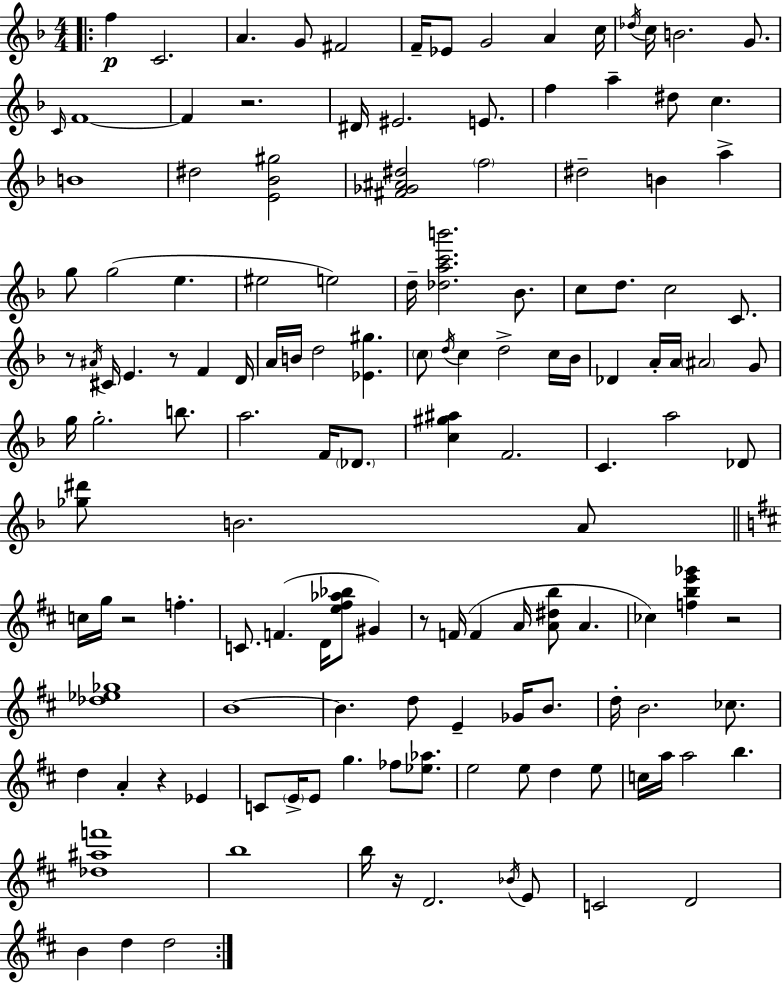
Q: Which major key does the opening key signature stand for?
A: F major